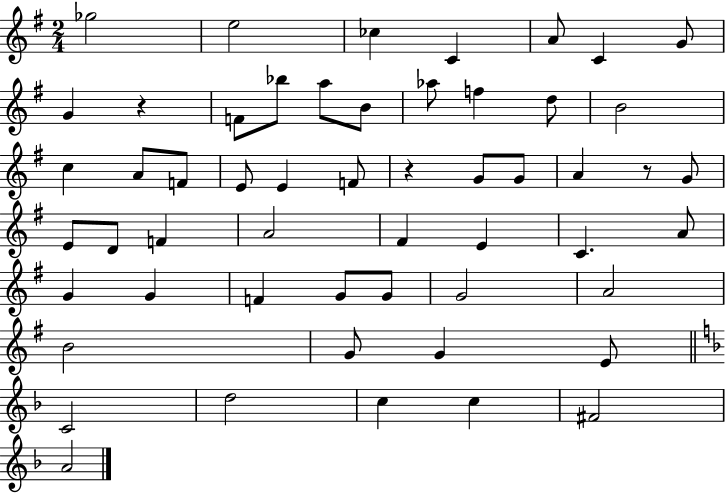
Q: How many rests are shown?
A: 3